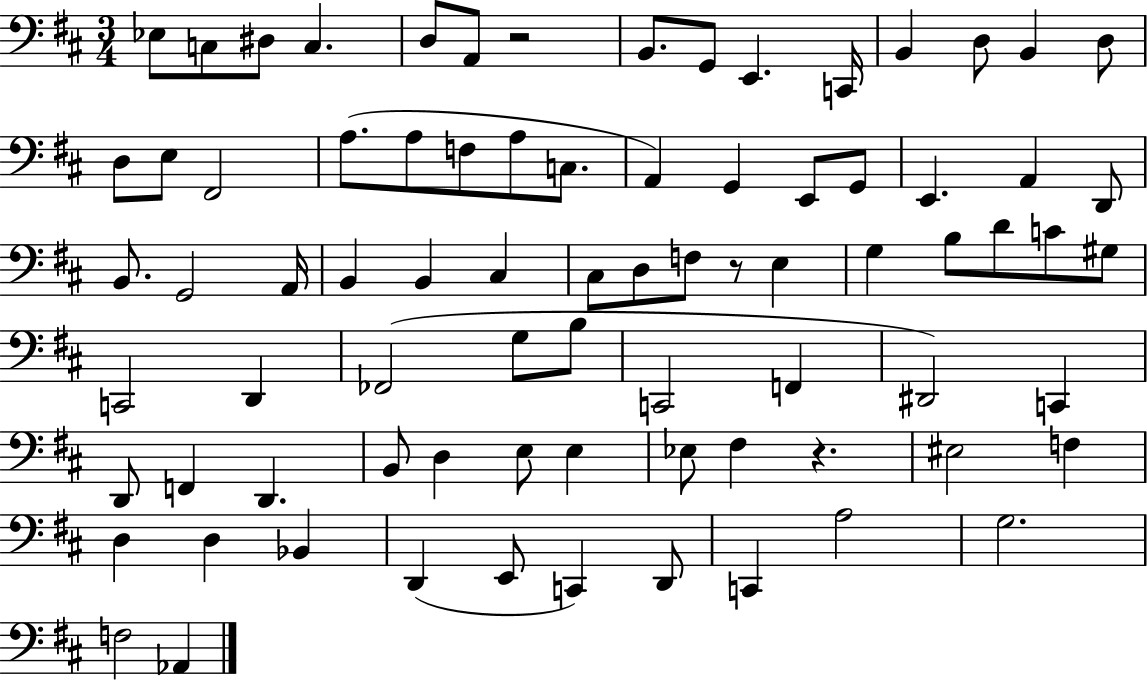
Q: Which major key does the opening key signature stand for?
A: D major